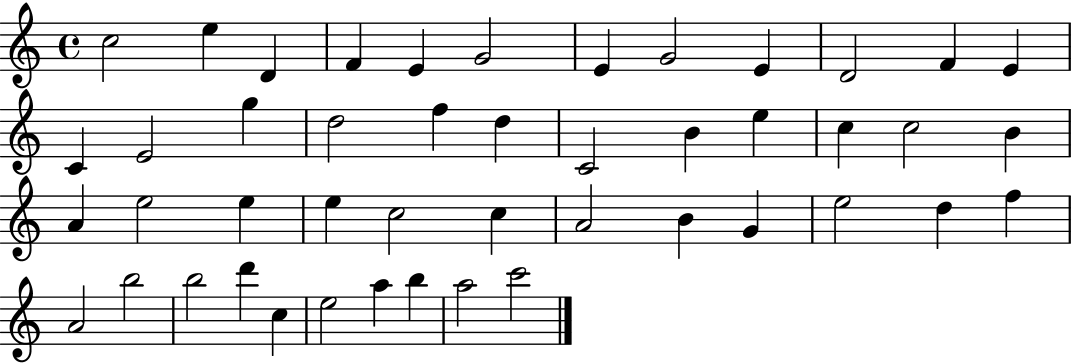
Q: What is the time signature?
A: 4/4